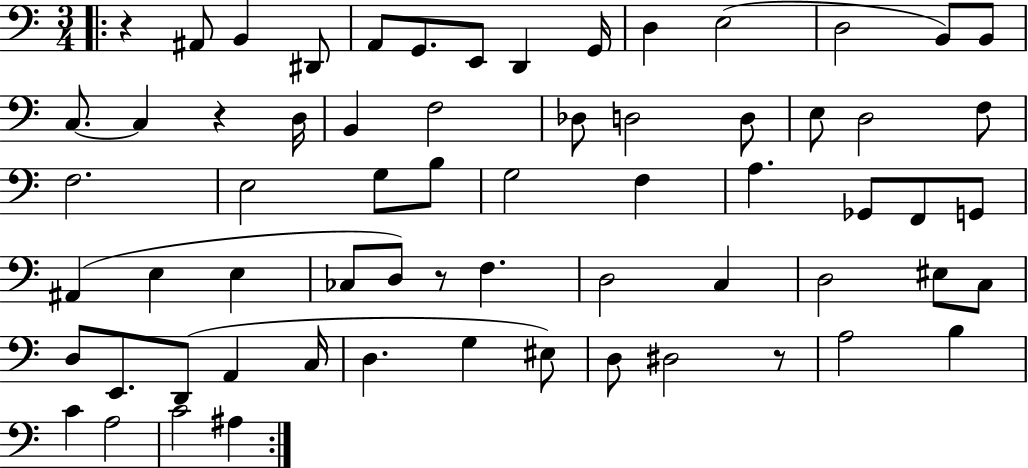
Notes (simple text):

R/q A#2/e B2/q D#2/e A2/e G2/e. E2/e D2/q G2/s D3/q E3/h D3/h B2/e B2/e C3/e. C3/q R/q D3/s B2/q F3/h Db3/e D3/h D3/e E3/e D3/h F3/e F3/h. E3/h G3/e B3/e G3/h F3/q A3/q. Gb2/e F2/e G2/e A#2/q E3/q E3/q Cb3/e D3/e R/e F3/q. D3/h C3/q D3/h E#3/e C3/e D3/e E2/e. D2/e A2/q C3/s D3/q. G3/q E#3/e D3/e D#3/h R/e A3/h B3/q C4/q A3/h C4/h A#3/q